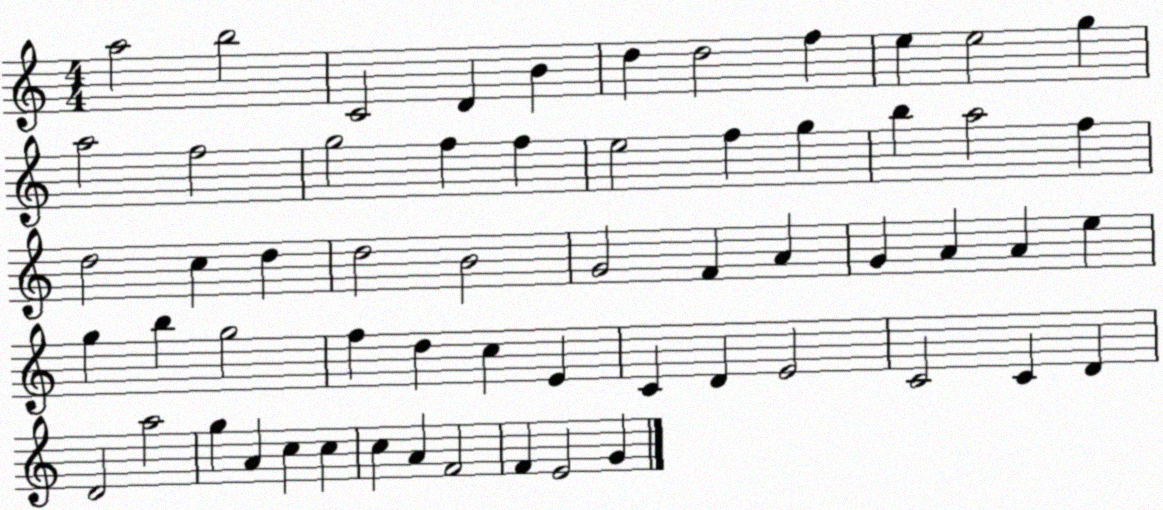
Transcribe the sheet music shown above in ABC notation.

X:1
T:
M:4/4
L:1/8
K:C
a4 b4 | C4 D2 B2 | d2 d4 f2 | e2 e4 g2 |
a4 f4 | g4 f2 f2 | e4 f2 g2 | b2 a4 f2 |
d4 c2 d2 | d4 B4 | G4 F2 A2 | G2 A2 A2 e2 |
g2 b2 g4 | f2 d2 c2 E2 | C2 D2 E4 | C4 C2 D2 |
D4 a4 | g2 A2 c2 c2 | c2 A2 F4 | F2 E4 G2 |]